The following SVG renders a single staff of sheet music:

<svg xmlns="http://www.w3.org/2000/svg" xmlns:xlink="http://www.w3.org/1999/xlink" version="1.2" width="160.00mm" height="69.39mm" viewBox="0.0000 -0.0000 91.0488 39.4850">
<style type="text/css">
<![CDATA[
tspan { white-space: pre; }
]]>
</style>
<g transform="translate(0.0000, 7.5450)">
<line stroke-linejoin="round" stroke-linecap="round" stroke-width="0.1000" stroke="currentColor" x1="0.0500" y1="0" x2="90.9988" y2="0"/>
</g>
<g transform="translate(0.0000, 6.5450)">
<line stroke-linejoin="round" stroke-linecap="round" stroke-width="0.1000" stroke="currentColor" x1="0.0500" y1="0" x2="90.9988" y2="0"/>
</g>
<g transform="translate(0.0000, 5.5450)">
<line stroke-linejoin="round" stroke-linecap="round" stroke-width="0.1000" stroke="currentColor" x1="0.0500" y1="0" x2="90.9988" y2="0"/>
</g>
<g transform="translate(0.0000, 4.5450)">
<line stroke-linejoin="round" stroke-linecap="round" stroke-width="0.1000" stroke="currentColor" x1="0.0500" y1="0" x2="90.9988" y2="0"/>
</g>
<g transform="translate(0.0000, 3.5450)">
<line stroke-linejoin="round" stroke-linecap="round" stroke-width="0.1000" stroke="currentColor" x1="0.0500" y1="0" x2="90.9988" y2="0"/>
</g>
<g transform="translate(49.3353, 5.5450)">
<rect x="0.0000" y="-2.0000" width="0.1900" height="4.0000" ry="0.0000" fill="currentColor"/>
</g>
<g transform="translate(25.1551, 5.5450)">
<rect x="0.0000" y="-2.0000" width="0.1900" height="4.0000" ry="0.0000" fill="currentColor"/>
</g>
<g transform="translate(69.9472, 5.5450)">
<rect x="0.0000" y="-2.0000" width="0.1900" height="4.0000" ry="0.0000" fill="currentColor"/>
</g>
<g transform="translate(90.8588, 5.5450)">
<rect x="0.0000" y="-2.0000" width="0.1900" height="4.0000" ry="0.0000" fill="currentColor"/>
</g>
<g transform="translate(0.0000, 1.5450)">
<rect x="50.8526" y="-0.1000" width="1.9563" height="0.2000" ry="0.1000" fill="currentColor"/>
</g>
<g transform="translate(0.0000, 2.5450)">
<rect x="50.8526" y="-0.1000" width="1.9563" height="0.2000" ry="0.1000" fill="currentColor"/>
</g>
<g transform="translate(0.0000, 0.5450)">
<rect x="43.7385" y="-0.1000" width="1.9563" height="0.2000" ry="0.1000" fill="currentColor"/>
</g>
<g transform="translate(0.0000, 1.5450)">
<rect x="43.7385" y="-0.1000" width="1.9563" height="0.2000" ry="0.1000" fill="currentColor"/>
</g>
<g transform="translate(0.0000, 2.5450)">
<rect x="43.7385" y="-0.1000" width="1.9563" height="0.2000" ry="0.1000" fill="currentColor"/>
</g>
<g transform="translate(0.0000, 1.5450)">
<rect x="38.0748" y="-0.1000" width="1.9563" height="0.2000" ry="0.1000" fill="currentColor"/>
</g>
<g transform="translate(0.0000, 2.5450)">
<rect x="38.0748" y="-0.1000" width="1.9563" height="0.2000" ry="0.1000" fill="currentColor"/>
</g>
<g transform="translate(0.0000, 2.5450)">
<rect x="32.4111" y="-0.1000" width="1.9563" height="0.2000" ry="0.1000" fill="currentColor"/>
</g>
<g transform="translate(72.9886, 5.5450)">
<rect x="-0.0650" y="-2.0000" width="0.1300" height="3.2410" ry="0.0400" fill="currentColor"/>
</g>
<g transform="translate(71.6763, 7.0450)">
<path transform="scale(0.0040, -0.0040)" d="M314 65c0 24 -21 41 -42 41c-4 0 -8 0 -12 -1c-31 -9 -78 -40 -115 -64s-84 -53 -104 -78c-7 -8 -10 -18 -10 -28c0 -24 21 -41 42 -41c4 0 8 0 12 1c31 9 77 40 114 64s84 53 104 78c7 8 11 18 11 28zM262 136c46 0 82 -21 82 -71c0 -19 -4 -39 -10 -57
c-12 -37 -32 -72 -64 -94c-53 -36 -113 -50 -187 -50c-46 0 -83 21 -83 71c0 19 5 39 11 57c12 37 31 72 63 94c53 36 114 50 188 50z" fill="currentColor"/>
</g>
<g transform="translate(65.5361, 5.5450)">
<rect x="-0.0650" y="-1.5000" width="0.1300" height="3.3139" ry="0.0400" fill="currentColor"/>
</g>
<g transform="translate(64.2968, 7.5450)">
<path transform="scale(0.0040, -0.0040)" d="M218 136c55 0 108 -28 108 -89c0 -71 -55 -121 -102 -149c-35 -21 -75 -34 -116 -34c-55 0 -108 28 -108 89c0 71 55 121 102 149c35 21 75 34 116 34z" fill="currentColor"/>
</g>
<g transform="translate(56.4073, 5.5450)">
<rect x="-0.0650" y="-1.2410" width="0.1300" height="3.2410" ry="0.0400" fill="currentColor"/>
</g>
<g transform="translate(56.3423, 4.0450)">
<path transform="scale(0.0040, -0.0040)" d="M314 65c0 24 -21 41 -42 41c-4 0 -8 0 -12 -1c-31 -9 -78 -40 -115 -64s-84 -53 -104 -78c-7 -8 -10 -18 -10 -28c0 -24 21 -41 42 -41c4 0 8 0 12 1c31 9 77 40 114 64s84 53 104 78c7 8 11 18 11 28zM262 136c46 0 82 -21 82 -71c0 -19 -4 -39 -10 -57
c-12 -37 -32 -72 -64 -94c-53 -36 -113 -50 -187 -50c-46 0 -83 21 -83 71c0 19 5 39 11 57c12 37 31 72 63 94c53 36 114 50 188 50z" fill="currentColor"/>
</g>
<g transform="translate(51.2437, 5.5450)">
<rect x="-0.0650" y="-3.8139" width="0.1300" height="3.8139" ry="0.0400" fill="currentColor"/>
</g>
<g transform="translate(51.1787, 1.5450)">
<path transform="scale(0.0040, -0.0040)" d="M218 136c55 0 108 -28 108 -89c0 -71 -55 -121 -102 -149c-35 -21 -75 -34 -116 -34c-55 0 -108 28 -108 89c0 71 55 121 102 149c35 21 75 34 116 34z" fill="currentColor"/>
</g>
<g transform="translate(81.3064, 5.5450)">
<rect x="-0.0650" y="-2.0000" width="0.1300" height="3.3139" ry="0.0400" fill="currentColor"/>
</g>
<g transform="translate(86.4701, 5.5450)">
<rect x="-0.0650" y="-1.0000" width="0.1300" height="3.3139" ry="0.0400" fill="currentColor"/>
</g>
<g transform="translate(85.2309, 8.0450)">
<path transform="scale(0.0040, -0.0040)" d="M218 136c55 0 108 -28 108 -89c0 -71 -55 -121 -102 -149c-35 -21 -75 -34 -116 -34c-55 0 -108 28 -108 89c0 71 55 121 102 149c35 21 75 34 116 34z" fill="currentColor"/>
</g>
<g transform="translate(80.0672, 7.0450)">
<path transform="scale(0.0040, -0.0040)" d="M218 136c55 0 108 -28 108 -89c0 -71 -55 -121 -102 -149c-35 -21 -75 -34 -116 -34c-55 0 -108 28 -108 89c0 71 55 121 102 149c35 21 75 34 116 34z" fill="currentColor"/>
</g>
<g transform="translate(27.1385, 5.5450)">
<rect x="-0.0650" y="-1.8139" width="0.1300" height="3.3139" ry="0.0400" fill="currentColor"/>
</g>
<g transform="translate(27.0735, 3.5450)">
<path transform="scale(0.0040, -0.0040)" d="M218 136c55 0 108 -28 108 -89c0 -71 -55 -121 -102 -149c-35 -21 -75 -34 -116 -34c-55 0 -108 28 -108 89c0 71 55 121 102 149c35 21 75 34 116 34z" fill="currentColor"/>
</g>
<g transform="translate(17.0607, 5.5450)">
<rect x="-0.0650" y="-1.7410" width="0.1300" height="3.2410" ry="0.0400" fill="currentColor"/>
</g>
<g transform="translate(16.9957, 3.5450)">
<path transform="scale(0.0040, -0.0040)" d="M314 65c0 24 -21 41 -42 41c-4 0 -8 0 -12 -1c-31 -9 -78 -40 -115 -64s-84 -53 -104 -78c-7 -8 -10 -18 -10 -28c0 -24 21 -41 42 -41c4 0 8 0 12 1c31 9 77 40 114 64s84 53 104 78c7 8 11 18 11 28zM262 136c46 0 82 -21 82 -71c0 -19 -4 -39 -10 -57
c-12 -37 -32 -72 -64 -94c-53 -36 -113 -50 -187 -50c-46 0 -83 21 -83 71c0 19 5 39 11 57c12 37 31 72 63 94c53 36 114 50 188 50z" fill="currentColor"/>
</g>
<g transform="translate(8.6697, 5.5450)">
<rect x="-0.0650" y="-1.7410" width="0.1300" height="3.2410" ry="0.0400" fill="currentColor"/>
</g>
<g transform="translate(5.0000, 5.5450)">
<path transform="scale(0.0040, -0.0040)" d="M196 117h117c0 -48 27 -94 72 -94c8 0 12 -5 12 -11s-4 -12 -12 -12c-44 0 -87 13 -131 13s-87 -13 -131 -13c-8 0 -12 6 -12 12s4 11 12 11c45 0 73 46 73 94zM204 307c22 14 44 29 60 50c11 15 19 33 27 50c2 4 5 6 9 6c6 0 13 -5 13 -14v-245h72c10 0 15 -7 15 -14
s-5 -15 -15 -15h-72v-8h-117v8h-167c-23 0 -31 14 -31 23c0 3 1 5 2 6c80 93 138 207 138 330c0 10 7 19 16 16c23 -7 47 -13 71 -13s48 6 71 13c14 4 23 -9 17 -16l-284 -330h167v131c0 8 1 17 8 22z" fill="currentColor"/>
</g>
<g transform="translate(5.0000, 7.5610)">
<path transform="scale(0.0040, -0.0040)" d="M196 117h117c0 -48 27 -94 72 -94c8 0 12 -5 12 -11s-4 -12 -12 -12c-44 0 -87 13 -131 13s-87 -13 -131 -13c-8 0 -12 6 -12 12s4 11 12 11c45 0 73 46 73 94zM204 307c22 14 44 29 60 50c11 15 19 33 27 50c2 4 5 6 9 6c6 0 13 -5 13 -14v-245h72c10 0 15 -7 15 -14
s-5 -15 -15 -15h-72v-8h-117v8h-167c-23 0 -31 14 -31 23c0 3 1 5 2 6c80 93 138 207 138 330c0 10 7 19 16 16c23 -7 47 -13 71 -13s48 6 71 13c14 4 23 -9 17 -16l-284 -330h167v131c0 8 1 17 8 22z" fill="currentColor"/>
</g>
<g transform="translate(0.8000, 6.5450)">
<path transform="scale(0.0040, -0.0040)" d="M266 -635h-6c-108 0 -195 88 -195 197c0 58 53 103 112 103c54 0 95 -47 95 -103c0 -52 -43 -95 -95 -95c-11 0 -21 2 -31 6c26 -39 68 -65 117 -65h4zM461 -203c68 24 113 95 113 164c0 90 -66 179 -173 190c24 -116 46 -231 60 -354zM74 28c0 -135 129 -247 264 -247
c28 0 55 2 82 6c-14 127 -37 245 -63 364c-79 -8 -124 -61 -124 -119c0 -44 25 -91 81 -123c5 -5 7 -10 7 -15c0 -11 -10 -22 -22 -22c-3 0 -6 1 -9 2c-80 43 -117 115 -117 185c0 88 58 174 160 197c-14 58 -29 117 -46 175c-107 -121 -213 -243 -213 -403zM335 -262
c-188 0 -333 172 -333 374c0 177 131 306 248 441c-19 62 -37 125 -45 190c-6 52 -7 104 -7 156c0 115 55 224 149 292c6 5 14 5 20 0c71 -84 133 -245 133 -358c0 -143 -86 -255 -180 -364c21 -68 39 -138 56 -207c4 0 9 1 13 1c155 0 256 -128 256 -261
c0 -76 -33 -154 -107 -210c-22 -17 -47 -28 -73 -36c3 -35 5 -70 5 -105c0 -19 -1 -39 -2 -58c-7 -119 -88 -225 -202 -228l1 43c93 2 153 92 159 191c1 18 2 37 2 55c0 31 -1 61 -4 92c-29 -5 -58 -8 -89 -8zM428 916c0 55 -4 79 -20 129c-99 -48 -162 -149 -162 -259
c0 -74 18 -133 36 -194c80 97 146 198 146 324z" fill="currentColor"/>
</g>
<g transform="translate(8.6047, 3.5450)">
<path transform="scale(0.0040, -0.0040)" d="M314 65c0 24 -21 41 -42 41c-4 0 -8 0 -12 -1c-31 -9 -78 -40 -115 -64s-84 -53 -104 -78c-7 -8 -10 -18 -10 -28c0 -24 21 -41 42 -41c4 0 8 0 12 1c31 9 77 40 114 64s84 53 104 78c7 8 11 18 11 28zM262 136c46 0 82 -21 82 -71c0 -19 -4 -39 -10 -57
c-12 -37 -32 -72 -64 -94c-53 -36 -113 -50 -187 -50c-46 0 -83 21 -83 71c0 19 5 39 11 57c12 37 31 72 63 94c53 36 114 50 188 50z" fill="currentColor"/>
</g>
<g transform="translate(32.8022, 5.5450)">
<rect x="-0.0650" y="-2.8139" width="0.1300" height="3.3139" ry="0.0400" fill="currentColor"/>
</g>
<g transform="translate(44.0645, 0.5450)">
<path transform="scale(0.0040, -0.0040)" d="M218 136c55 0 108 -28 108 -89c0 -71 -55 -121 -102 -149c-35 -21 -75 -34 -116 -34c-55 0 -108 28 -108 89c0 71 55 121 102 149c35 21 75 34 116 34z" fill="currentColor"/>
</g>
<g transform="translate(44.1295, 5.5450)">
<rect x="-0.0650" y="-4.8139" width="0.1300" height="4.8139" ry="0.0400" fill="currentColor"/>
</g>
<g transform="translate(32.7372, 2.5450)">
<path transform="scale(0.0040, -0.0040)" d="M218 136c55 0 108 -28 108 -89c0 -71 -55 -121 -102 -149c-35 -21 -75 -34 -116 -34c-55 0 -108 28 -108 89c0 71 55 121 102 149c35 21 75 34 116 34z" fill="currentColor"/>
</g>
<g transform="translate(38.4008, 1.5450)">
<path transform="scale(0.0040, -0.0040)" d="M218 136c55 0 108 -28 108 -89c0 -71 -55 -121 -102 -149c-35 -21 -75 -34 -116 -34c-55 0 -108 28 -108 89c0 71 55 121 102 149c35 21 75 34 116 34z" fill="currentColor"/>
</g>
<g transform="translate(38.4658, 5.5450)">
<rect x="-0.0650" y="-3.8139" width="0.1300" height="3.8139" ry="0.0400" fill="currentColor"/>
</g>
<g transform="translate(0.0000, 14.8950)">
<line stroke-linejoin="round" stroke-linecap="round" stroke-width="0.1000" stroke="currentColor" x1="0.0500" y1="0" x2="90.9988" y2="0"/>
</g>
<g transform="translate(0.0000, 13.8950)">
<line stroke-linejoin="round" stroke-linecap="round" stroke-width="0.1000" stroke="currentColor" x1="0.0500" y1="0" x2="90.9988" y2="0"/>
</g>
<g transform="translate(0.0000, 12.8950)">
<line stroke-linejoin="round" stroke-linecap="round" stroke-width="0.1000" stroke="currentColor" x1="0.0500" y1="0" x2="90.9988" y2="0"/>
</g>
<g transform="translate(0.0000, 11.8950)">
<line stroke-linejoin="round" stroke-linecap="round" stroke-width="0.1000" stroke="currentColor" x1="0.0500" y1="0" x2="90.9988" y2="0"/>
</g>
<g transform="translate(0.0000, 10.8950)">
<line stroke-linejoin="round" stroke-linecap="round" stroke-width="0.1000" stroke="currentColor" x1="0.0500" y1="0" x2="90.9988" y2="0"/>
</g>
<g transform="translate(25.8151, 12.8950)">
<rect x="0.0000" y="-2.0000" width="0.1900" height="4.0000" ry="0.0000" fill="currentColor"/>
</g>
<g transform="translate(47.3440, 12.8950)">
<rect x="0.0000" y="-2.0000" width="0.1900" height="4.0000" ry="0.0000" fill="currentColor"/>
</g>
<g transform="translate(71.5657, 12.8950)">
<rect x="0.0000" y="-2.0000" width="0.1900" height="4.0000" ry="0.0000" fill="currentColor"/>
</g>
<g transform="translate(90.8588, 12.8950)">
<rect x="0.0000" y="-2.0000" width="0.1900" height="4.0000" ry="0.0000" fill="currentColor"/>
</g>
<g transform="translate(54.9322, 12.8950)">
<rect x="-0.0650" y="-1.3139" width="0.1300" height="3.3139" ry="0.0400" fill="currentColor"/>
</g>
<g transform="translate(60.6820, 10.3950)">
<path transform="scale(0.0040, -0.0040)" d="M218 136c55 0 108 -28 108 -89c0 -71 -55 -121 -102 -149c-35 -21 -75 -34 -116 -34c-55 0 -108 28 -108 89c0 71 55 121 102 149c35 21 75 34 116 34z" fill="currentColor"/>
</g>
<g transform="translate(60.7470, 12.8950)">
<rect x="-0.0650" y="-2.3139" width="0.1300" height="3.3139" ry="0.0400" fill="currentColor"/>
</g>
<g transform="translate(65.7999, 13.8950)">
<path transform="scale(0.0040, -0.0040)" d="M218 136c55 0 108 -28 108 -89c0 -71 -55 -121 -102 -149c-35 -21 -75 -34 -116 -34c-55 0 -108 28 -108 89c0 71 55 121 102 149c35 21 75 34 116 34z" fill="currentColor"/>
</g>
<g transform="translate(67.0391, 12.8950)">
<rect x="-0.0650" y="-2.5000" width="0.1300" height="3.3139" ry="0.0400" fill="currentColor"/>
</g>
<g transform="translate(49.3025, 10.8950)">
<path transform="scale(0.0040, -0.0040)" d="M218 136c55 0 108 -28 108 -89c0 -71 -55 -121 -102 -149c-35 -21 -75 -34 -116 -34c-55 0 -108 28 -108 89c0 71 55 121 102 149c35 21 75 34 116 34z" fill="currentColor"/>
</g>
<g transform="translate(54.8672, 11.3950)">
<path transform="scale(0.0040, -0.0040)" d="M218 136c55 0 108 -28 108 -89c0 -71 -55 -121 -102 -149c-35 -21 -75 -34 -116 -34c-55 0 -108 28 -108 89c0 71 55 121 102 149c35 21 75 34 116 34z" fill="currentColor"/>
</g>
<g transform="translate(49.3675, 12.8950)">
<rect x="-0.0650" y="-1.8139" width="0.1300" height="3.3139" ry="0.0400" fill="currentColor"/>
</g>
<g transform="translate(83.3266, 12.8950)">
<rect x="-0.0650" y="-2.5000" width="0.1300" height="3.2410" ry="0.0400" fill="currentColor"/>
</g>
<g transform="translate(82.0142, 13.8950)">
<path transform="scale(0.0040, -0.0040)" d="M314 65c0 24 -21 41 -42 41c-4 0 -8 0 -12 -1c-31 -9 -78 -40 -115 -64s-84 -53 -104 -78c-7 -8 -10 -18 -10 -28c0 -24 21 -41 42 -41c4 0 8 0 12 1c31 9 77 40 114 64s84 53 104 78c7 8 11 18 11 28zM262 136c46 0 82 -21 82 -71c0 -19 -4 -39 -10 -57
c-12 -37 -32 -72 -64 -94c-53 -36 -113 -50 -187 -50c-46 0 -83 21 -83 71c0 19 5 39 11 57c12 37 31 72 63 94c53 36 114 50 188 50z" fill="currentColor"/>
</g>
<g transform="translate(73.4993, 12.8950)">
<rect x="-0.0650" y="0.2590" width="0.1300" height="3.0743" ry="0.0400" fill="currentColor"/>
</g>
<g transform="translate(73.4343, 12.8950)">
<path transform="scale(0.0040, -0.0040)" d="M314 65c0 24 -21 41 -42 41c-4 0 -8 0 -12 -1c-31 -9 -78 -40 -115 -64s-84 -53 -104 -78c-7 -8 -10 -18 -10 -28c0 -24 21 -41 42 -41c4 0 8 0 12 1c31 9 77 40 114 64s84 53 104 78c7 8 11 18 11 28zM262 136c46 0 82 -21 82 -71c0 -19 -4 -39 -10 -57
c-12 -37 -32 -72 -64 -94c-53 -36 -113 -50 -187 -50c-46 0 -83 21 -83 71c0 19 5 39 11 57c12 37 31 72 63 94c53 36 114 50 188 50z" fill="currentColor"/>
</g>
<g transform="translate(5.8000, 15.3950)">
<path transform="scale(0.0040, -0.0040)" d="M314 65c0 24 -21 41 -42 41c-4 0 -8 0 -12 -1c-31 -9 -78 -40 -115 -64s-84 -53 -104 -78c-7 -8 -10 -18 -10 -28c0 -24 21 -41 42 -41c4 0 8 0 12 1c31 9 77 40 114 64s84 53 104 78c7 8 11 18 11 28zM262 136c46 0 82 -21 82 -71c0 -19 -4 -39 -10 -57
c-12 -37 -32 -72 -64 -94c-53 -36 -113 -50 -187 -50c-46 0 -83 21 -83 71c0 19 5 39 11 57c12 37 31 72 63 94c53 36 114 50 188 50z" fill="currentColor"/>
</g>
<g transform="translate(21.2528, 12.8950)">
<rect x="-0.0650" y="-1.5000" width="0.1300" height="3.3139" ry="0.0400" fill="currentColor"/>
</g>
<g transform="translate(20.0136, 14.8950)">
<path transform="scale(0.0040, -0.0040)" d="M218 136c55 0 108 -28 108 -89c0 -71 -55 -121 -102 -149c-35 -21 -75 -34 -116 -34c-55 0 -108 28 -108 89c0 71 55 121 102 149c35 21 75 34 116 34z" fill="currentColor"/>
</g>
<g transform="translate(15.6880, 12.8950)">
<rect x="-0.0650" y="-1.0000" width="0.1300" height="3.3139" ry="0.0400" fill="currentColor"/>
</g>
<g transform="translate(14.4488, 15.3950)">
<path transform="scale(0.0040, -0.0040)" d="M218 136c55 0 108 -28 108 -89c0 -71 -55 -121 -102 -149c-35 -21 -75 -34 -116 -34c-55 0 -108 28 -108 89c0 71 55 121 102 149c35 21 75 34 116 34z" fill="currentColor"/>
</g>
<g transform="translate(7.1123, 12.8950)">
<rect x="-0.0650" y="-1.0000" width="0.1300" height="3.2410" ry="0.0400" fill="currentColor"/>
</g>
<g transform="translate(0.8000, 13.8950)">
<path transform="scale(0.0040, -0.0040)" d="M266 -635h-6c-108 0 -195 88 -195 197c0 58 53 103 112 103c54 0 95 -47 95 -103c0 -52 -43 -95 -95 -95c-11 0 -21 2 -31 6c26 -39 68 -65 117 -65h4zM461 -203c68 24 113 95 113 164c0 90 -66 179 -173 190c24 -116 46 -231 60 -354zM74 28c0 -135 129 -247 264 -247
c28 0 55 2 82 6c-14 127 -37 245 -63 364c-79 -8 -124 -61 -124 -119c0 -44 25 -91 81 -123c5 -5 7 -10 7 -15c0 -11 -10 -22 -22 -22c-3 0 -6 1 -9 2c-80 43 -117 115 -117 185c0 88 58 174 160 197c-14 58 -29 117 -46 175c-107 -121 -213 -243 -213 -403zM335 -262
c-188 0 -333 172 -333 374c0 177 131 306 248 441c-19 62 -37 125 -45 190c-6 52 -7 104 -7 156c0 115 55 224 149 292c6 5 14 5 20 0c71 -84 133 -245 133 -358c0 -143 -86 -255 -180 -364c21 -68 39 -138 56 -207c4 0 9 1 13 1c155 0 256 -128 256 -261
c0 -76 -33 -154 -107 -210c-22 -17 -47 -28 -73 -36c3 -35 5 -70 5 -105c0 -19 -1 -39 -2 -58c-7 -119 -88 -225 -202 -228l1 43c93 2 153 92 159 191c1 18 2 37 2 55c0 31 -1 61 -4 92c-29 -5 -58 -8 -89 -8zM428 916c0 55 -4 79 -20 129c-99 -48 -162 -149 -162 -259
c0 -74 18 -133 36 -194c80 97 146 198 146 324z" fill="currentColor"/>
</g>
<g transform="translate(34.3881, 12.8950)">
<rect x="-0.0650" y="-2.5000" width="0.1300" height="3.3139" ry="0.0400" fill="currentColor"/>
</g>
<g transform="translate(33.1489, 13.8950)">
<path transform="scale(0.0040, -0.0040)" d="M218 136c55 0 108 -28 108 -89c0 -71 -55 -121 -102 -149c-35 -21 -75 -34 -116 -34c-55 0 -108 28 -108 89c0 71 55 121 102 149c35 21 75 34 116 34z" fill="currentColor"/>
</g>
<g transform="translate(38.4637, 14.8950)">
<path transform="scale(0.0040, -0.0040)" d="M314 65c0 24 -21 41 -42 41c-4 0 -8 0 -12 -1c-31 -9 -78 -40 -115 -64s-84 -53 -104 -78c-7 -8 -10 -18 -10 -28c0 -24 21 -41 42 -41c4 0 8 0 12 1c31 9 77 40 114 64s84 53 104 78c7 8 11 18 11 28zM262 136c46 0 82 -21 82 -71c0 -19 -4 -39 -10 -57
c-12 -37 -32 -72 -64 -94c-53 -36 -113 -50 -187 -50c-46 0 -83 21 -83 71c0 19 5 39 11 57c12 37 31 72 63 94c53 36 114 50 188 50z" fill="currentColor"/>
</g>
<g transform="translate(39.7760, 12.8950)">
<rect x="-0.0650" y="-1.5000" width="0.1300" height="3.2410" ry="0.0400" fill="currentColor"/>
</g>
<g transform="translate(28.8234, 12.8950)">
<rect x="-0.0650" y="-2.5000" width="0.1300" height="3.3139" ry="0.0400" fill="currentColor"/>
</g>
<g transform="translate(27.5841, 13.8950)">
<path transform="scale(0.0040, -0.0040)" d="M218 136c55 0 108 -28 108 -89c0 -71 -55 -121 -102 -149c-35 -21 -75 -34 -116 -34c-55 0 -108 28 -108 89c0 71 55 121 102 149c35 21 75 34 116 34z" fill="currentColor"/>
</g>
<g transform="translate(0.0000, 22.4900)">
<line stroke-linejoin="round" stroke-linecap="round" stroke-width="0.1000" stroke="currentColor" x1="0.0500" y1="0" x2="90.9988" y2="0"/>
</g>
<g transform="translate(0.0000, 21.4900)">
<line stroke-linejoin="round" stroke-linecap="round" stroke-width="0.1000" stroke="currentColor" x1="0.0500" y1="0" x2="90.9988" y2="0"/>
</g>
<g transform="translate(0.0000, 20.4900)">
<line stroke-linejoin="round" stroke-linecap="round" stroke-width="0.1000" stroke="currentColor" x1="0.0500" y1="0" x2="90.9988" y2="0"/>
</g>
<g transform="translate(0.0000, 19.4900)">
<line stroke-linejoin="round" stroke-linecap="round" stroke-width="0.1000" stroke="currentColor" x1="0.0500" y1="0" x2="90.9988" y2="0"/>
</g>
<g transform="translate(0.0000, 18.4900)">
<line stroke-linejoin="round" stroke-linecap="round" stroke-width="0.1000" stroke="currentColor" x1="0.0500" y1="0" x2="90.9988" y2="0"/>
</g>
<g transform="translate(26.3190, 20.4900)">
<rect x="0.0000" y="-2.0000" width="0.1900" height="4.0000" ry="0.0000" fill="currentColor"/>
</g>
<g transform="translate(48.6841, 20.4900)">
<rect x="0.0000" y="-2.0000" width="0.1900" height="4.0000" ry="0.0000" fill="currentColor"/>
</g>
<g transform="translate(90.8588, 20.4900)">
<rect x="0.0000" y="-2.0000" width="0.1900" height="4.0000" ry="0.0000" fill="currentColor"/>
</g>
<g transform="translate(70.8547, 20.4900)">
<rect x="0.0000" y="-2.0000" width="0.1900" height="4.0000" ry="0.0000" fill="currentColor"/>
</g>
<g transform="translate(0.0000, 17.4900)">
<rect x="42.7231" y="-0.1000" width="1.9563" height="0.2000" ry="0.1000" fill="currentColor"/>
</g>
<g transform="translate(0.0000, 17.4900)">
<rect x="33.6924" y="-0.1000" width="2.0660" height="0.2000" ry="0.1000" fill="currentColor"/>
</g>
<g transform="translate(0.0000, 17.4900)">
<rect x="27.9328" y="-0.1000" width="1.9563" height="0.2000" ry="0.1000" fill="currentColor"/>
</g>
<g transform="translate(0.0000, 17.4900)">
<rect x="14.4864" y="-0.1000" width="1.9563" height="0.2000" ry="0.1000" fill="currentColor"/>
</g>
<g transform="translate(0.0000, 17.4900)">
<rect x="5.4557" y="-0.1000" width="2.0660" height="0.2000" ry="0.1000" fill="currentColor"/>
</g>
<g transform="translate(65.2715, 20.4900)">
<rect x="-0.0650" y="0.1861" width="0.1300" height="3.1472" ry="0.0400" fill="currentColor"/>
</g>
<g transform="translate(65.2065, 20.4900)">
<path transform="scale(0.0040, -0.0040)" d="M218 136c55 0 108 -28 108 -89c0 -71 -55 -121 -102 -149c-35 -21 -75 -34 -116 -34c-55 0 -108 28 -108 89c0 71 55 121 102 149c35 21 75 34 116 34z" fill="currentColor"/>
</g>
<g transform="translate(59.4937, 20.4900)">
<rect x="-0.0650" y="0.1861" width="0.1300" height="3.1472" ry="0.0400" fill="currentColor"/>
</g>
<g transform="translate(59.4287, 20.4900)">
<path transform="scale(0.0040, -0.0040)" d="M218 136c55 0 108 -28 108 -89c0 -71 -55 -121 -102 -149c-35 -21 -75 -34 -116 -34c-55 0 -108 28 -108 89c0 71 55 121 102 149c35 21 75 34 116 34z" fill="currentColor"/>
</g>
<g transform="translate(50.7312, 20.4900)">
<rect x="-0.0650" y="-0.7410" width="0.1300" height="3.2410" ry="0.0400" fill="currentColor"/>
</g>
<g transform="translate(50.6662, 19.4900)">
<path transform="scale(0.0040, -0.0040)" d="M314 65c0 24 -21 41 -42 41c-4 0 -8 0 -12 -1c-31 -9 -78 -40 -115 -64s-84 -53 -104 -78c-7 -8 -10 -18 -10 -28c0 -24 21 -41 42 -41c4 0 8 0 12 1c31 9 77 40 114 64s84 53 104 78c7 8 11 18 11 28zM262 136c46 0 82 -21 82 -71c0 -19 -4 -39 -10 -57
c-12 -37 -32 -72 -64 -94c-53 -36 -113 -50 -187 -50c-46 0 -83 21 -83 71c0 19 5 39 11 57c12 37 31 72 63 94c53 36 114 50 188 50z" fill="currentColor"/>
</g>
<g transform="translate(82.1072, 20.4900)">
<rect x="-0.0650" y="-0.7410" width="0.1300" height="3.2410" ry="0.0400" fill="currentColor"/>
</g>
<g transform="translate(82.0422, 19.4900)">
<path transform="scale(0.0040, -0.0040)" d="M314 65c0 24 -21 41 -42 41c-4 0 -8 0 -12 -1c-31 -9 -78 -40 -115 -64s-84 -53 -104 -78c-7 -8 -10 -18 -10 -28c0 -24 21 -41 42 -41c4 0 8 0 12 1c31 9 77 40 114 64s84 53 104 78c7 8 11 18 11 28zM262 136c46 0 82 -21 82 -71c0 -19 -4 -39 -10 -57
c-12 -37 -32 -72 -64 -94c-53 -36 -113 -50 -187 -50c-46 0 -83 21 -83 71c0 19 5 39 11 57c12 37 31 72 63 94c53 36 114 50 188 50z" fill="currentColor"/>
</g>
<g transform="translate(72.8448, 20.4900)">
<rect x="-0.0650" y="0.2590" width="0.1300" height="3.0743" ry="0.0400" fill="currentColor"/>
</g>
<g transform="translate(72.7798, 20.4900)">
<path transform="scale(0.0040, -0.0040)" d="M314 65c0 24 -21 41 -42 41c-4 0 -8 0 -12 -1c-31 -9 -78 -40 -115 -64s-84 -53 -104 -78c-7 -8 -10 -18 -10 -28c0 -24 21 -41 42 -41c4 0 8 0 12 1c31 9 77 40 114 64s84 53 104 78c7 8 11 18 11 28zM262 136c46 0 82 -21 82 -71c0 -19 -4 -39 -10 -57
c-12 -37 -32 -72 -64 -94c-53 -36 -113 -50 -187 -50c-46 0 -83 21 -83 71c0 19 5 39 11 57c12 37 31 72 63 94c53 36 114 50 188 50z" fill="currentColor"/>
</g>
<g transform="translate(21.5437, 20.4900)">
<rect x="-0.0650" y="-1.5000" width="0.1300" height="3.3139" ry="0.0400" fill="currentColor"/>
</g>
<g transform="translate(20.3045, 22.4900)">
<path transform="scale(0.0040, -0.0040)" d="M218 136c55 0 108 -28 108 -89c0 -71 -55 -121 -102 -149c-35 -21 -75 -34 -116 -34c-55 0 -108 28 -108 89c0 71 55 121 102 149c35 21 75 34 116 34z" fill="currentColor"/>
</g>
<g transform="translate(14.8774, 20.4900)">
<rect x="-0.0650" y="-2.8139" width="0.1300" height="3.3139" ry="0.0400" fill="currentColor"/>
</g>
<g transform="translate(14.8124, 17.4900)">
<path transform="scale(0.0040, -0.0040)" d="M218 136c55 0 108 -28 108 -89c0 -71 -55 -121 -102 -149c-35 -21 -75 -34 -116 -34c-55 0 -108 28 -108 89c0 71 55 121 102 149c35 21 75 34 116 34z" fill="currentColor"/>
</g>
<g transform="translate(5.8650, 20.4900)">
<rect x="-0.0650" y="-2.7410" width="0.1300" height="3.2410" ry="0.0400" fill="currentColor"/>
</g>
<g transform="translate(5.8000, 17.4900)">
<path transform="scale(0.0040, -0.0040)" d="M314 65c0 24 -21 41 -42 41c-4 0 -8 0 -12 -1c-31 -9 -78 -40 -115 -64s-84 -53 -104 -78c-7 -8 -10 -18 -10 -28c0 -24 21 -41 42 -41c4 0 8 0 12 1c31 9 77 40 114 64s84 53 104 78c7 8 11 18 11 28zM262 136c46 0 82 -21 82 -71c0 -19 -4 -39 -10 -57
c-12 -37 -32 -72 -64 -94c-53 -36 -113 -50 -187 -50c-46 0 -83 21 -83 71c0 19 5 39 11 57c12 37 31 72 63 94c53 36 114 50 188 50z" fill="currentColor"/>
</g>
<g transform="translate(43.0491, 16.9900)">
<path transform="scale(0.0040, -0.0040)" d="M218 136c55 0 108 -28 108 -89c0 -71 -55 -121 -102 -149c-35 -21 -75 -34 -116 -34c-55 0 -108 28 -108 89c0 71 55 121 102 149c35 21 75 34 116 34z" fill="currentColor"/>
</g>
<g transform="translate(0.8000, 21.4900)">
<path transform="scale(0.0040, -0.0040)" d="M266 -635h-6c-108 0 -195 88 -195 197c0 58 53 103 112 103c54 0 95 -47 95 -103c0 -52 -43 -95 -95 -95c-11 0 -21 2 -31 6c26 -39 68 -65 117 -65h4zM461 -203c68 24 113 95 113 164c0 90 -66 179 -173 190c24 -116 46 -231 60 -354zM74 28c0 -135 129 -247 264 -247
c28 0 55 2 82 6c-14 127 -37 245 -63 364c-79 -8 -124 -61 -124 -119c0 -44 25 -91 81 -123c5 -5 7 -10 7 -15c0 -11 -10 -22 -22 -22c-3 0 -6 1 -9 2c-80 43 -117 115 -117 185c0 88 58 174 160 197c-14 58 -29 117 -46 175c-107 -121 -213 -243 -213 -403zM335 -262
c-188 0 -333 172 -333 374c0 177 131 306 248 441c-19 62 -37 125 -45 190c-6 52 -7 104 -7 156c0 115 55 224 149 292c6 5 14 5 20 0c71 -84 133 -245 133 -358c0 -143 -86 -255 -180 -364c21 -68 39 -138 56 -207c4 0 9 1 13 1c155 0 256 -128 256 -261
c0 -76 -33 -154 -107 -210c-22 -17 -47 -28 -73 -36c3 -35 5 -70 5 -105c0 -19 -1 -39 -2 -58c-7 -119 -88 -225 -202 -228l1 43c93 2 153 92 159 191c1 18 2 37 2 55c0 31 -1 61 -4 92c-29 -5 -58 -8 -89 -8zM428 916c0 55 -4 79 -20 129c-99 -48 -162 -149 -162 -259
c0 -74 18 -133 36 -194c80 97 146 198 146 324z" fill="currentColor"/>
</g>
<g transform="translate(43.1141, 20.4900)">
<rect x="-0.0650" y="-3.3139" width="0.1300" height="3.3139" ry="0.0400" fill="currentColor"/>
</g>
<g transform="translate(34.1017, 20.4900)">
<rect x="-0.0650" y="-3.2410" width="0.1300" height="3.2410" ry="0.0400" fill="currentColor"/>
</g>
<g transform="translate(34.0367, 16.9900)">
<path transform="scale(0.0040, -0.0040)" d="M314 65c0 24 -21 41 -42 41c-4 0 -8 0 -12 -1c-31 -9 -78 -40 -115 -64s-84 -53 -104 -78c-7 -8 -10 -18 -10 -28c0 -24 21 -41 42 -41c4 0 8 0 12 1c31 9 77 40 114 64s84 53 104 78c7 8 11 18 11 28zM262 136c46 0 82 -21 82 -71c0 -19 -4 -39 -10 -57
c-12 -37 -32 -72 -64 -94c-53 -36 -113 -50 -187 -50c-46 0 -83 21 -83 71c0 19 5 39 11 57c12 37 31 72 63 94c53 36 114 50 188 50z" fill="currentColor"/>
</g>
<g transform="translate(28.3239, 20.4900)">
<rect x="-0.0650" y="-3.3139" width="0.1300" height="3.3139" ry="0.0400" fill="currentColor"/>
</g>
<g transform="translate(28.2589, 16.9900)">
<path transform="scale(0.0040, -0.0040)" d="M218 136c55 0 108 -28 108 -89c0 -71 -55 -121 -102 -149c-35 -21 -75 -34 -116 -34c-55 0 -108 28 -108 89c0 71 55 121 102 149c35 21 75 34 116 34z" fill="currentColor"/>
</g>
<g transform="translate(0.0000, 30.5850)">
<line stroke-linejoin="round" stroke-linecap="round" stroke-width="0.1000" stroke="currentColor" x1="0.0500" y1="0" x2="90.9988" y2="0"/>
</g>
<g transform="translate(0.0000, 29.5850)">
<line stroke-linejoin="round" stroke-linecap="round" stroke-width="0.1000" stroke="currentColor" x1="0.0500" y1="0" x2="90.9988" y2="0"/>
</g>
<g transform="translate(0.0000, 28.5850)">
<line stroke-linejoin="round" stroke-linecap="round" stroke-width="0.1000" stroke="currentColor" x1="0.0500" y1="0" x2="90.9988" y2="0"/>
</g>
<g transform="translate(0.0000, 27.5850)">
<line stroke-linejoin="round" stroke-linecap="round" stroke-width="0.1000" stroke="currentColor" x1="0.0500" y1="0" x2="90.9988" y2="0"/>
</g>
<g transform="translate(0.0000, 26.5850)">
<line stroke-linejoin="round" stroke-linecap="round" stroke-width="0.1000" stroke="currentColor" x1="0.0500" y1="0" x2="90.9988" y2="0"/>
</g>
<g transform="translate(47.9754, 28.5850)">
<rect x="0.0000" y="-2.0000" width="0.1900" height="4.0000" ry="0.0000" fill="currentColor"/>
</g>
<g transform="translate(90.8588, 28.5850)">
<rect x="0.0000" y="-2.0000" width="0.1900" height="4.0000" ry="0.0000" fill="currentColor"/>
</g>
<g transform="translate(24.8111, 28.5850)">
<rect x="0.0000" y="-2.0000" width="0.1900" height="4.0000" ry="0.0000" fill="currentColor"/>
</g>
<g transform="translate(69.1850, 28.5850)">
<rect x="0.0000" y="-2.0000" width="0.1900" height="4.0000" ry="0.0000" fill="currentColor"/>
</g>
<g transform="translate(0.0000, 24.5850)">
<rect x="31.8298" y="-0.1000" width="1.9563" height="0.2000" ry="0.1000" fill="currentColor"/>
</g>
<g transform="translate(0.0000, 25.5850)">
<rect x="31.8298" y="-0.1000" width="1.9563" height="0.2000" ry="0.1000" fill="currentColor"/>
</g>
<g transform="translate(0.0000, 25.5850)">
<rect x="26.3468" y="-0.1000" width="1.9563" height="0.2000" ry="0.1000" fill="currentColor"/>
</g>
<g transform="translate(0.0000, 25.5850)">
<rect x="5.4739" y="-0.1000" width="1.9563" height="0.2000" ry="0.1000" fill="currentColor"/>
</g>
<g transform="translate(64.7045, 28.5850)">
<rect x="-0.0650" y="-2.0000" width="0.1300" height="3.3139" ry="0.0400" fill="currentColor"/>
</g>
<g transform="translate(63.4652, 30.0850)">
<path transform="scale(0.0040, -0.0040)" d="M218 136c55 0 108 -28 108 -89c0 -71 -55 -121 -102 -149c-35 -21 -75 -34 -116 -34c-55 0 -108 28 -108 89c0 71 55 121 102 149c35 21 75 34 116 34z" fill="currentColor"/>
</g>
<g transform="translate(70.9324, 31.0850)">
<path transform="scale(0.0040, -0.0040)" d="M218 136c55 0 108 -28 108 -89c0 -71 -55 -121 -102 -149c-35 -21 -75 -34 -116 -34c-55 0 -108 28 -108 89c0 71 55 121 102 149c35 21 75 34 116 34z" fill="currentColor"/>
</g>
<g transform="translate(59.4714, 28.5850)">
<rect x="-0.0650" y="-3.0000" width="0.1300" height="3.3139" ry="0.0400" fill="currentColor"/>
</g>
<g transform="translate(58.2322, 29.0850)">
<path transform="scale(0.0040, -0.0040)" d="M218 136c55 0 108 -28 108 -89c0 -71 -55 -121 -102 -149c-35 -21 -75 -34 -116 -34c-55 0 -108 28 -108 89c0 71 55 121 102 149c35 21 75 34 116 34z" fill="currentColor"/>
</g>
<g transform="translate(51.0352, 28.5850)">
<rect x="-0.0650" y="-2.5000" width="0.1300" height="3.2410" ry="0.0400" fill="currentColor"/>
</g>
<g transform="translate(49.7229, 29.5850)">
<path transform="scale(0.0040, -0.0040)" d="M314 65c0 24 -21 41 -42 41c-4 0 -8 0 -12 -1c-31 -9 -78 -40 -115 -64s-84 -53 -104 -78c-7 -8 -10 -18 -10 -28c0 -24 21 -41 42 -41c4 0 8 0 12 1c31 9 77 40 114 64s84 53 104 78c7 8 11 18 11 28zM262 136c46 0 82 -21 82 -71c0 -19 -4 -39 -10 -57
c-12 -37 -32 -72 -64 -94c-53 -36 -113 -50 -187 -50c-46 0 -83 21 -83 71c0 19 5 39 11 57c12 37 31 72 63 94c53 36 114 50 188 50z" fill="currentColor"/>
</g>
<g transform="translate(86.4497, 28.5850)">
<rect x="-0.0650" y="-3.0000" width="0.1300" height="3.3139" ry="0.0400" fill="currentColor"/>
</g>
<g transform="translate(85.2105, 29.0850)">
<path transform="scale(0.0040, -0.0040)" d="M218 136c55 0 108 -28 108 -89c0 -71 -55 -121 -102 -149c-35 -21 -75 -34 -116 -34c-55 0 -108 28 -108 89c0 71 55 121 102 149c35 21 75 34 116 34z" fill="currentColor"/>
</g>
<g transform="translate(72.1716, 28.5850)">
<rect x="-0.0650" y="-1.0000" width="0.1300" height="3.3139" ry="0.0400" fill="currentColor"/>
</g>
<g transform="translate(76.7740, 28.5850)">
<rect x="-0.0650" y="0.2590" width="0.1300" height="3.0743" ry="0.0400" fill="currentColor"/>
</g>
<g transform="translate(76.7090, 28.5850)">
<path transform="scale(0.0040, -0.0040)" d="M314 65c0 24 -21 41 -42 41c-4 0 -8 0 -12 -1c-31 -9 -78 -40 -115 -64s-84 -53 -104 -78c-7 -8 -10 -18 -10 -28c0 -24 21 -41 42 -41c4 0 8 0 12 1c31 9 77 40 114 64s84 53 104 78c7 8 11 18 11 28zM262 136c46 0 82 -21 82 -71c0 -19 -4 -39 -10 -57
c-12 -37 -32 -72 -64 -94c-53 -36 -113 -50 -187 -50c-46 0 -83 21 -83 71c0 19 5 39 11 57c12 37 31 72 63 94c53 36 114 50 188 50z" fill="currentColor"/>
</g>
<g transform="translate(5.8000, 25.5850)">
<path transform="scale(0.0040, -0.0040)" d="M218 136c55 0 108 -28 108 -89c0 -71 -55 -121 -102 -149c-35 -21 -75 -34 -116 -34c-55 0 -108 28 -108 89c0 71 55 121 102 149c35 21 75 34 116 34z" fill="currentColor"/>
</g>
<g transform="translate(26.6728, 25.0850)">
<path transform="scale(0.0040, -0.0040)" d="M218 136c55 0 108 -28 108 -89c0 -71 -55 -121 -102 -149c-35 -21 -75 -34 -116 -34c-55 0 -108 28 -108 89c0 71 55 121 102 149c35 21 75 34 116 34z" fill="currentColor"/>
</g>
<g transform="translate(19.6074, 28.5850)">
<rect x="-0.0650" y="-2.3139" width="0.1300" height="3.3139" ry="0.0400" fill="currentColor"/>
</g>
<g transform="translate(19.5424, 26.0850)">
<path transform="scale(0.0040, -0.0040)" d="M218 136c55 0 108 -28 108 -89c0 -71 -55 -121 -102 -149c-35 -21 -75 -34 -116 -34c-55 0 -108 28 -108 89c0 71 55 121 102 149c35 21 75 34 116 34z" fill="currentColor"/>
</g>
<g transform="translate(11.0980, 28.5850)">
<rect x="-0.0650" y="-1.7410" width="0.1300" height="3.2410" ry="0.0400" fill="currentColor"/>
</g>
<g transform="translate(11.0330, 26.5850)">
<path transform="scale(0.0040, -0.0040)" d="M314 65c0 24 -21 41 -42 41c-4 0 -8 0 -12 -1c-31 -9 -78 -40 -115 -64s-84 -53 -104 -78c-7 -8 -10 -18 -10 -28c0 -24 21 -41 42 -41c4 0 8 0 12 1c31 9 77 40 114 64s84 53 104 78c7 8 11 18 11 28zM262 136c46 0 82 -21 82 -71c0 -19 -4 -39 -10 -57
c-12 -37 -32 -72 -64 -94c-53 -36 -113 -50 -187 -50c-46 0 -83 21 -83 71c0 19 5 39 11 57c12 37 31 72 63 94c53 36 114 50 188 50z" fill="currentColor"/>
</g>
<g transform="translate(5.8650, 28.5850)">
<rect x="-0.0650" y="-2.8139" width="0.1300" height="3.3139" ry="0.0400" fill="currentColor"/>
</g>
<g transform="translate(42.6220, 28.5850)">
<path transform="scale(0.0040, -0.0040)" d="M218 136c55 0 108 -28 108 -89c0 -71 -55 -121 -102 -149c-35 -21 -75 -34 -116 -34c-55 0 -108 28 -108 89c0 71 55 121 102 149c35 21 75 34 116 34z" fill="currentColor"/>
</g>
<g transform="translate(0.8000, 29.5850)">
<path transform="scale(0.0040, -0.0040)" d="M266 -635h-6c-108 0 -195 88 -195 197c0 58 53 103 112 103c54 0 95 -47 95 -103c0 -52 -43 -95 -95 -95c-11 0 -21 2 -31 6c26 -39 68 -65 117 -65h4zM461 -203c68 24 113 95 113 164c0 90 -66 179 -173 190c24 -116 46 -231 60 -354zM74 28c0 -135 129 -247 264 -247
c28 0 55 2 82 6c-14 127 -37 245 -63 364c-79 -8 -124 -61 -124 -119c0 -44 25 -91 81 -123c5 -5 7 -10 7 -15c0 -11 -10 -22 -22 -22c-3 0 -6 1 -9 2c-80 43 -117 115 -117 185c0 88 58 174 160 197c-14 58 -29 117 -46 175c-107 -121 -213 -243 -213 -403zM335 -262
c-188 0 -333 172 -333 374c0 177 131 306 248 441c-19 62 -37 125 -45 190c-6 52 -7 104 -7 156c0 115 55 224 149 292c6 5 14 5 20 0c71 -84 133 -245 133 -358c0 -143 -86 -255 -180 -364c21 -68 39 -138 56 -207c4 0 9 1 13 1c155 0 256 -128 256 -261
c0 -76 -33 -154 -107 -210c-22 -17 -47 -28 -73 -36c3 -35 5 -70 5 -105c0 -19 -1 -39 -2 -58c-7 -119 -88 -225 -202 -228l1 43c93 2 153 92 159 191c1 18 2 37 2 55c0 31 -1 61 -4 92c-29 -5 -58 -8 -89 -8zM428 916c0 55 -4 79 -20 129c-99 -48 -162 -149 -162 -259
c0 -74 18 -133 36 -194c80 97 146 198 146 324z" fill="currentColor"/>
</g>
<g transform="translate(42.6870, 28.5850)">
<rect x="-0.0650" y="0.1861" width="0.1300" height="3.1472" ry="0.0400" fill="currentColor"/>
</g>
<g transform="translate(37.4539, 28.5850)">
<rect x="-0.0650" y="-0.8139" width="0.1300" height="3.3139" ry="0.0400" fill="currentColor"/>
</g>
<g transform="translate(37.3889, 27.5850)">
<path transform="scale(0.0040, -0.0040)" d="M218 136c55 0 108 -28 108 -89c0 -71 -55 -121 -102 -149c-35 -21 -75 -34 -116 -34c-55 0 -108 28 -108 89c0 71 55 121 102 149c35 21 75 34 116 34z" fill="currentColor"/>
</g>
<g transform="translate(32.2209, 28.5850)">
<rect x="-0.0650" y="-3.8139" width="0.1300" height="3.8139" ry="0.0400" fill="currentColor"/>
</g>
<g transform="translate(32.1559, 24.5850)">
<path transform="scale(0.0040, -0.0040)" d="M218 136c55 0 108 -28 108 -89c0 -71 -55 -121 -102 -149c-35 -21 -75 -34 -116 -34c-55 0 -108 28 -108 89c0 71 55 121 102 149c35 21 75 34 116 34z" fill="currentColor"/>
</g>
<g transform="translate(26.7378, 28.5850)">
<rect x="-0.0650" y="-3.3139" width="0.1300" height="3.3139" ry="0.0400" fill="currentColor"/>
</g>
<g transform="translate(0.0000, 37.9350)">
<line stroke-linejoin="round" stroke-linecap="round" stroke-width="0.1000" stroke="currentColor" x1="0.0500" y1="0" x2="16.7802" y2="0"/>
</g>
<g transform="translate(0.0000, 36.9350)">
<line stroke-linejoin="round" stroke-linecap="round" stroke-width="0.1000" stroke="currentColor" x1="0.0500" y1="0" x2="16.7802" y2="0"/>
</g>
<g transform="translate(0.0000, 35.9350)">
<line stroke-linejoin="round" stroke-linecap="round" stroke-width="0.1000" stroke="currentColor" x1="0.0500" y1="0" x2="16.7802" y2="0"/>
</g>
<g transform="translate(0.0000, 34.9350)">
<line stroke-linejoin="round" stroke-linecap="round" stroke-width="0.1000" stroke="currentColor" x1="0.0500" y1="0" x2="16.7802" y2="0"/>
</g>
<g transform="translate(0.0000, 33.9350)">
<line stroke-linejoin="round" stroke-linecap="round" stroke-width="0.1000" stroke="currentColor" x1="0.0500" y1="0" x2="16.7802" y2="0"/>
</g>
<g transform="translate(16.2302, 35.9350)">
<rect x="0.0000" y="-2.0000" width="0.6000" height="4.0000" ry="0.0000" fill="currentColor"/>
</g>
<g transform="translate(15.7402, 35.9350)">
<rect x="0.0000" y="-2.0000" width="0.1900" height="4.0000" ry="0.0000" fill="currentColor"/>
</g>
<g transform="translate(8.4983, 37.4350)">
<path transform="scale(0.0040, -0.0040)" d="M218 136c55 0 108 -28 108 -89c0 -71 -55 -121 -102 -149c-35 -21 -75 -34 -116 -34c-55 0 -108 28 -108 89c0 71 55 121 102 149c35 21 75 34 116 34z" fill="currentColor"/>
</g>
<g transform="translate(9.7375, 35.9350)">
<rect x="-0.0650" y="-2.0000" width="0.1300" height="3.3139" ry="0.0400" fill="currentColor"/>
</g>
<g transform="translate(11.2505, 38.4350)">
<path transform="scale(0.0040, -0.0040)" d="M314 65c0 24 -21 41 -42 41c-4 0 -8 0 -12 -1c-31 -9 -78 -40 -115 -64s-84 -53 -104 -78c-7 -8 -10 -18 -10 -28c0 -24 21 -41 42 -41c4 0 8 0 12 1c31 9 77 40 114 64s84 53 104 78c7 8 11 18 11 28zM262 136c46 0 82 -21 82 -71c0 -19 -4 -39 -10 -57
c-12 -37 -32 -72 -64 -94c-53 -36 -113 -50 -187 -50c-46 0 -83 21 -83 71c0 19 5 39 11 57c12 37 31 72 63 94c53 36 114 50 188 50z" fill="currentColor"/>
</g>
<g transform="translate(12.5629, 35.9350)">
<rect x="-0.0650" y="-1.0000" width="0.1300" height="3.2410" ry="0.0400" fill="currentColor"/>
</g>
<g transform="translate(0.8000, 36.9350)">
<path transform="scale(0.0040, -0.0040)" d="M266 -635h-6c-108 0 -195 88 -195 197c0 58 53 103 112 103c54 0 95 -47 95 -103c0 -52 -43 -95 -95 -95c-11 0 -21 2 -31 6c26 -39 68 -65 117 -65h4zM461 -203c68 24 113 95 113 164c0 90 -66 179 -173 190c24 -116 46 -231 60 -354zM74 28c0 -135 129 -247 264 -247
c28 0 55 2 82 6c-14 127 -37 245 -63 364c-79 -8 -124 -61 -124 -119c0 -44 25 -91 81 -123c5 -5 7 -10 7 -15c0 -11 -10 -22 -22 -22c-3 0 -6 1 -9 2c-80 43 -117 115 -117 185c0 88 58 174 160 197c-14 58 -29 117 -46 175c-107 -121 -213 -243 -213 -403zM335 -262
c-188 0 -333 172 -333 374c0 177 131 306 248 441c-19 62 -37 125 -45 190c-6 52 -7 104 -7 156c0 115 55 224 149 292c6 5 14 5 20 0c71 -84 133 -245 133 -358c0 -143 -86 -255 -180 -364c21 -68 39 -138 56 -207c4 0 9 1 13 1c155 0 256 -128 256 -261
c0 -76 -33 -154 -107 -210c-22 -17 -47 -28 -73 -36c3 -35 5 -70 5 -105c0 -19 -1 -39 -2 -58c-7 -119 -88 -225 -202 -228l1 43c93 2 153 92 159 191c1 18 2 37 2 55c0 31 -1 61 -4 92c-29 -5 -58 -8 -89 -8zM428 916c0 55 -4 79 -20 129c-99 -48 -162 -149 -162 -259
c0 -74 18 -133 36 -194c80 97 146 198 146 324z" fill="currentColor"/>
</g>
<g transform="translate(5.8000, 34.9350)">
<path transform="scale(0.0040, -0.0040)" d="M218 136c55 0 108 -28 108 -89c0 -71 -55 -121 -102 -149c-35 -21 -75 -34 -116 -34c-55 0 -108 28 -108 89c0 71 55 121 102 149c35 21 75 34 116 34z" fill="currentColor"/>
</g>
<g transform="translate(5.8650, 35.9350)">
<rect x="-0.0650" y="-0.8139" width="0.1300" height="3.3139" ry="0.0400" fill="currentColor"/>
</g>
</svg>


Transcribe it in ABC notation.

X:1
T:
M:4/4
L:1/8
K:C
f4 f4 | f2 a2 c'2 e'2 | c'2 e4 E2 | F4 F2 D2 |
D4 D2 E2 | G2 G2 E4 | f2 e2 g2 G2 | B4 G4 |
a4 a2 E2 | b2 b4 b2 | d4 B2 B2 | B4 d4 |
a2 f4 g2 | b2 c'2 d2 B2 | G4 A2 F2 | D2 B4 A2 |
d2 F2 D4 |]